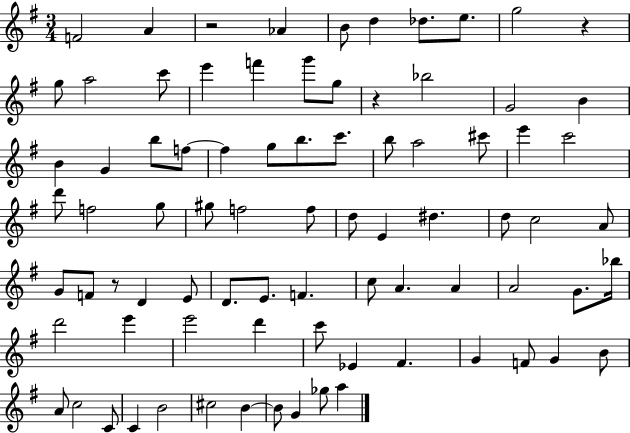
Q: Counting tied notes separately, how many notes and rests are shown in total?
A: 82